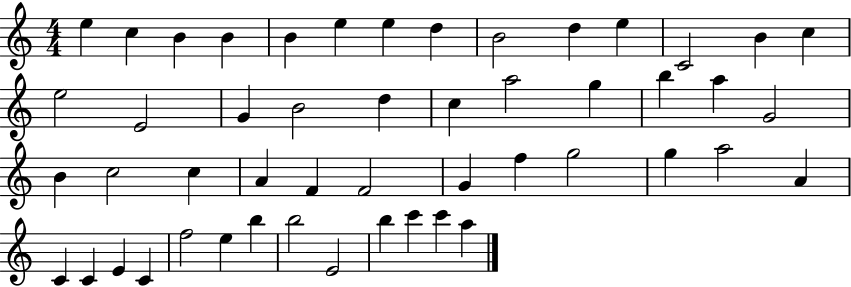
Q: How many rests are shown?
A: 0